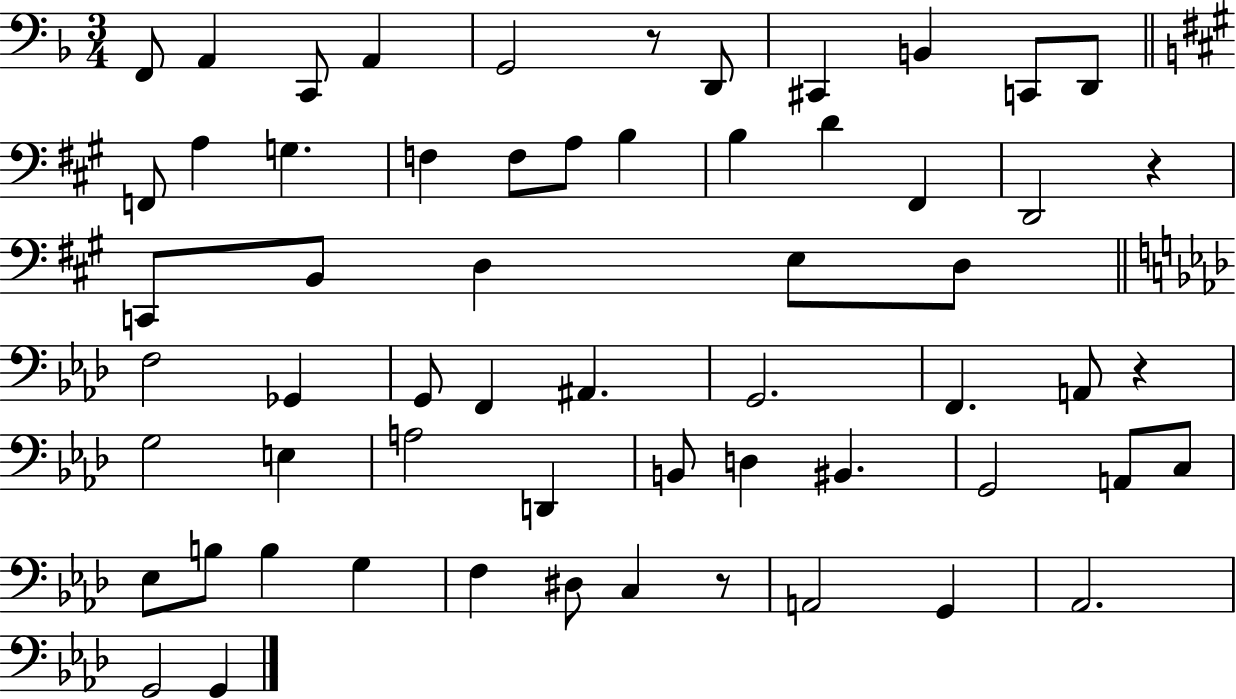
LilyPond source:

{
  \clef bass
  \numericTimeSignature
  \time 3/4
  \key f \major
  f,8 a,4 c,8 a,4 | g,2 r8 d,8 | cis,4 b,4 c,8 d,8 | \bar "||" \break \key a \major f,8 a4 g4. | f4 f8 a8 b4 | b4 d'4 fis,4 | d,2 r4 | \break c,8 b,8 d4 e8 d8 | \bar "||" \break \key f \minor f2 ges,4 | g,8 f,4 ais,4. | g,2. | f,4. a,8 r4 | \break g2 e4 | a2 d,4 | b,8 d4 bis,4. | g,2 a,8 c8 | \break ees8 b8 b4 g4 | f4 dis8 c4 r8 | a,2 g,4 | aes,2. | \break g,2 g,4 | \bar "|."
}